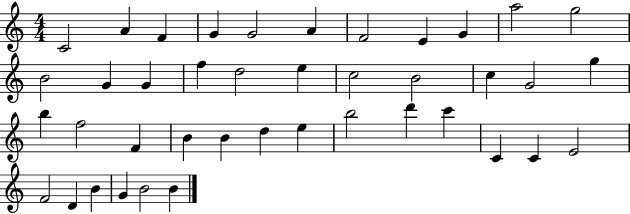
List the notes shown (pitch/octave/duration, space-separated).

C4/h A4/q F4/q G4/q G4/h A4/q F4/h E4/q G4/q A5/h G5/h B4/h G4/q G4/q F5/q D5/h E5/q C5/h B4/h C5/q G4/h G5/q B5/q F5/h F4/q B4/q B4/q D5/q E5/q B5/h D6/q C6/q C4/q C4/q E4/h F4/h D4/q B4/q G4/q B4/h B4/q